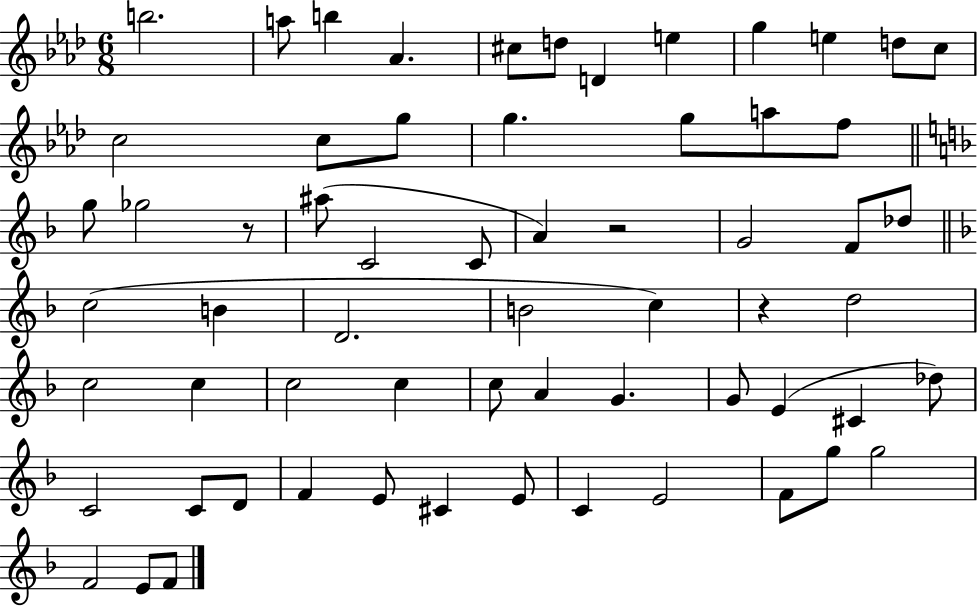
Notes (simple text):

B5/h. A5/e B5/q Ab4/q. C#5/e D5/e D4/q E5/q G5/q E5/q D5/e C5/e C5/h C5/e G5/e G5/q. G5/e A5/e F5/e G5/e Gb5/h R/e A#5/e C4/h C4/e A4/q R/h G4/h F4/e Db5/e C5/h B4/q D4/h. B4/h C5/q R/q D5/h C5/h C5/q C5/h C5/q C5/e A4/q G4/q. G4/e E4/q C#4/q Db5/e C4/h C4/e D4/e F4/q E4/e C#4/q E4/e C4/q E4/h F4/e G5/e G5/h F4/h E4/e F4/e